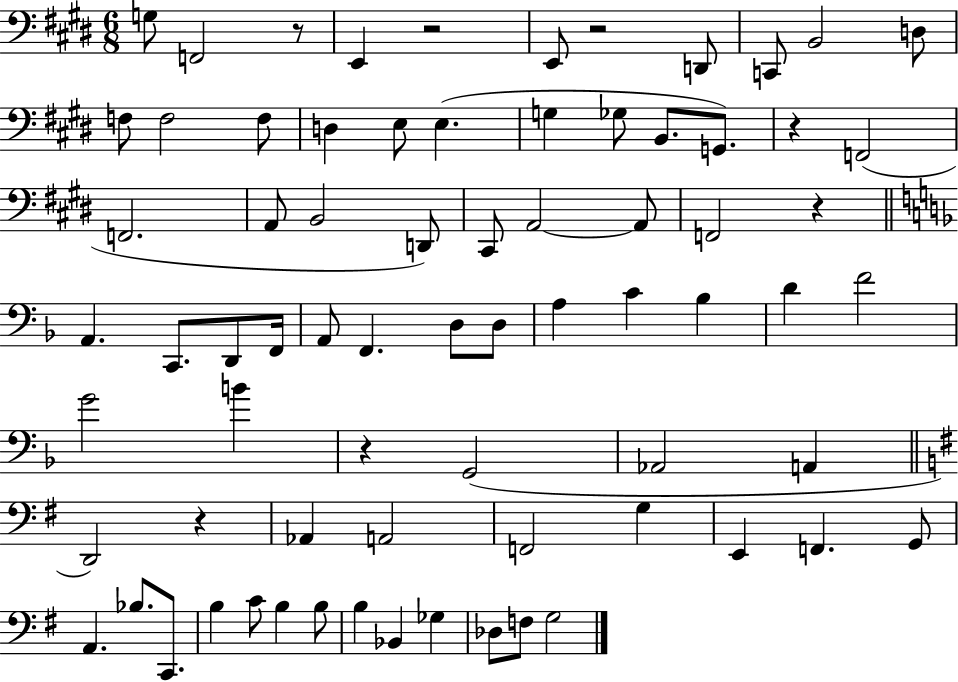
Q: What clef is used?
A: bass